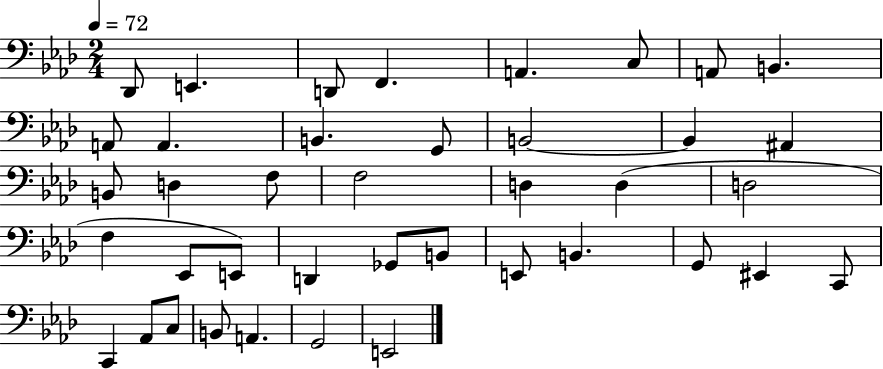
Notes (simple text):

Db2/e E2/q. D2/e F2/q. A2/q. C3/e A2/e B2/q. A2/e A2/q. B2/q. G2/e B2/h B2/q A#2/q B2/e D3/q F3/e F3/h D3/q D3/q D3/h F3/q Eb2/e E2/e D2/q Gb2/e B2/e E2/e B2/q. G2/e E#2/q C2/e C2/q Ab2/e C3/e B2/e A2/q. G2/h E2/h